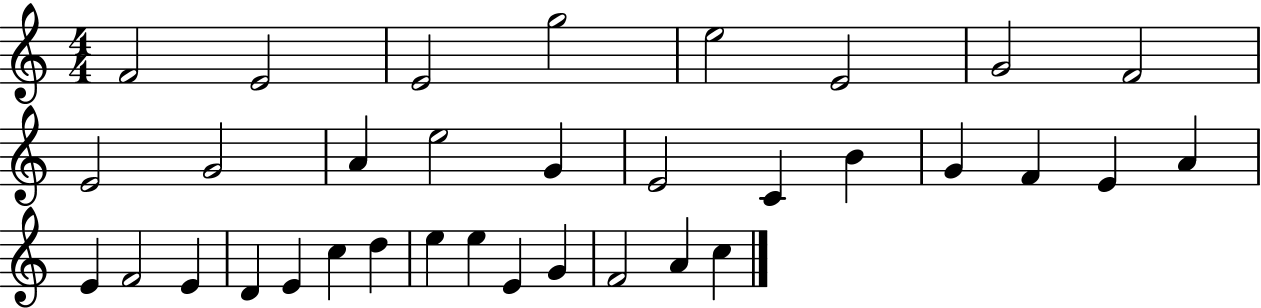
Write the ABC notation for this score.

X:1
T:
M:4/4
L:1/8
K:C
F4 E4 | E4 g4 | e4 E4 | G4 F4 |
E4 G4 | A2 e4 G2 | E4 C2 B2 | G2 F2 E2 A2 |
E2 F4 E2 | D2 E2 c2 d2 | e2 e2 E2 G2 | F4 A2 c2 |]